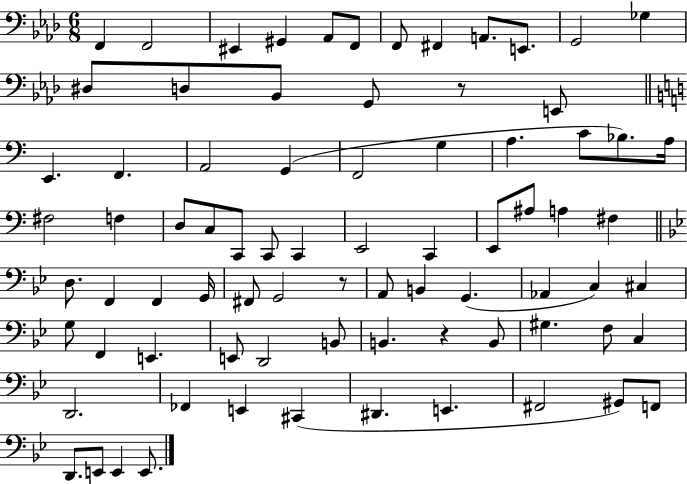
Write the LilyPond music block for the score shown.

{
  \clef bass
  \numericTimeSignature
  \time 6/8
  \key aes \major
  f,4 f,2 | eis,4 gis,4 aes,8 f,8 | f,8 fis,4 a,8. e,8. | g,2 ges4 | \break dis8 d8 bes,8 g,8 r8 e,8 | \bar "||" \break \key c \major e,4. f,4. | a,2 g,4( | f,2 g4 | a4. c'8 bes8.) a16 | \break fis2 f4 | d8 c8 c,8 c,8 c,4 | e,2 c,4 | e,8 ais8 a4 fis4 | \break \bar "||" \break \key g \minor d8. f,4 f,4 g,16 | fis,8 g,2 r8 | a,8 b,4 g,4.( | aes,4 c4) cis4 | \break g8 f,4 e,4. | e,8 d,2 b,8 | b,4. r4 b,8 | gis4. f8 c4 | \break d,2. | fes,4 e,4 cis,4( | dis,4. e,4. | fis,2 gis,8) f,8 | \break d,8. e,8 e,4 e,8. | \bar "|."
}